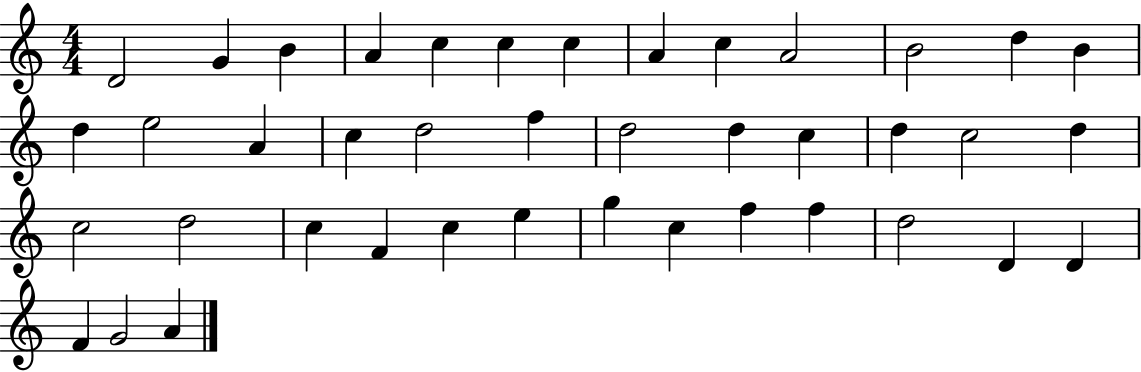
D4/h G4/q B4/q A4/q C5/q C5/q C5/q A4/q C5/q A4/h B4/h D5/q B4/q D5/q E5/h A4/q C5/q D5/h F5/q D5/h D5/q C5/q D5/q C5/h D5/q C5/h D5/h C5/q F4/q C5/q E5/q G5/q C5/q F5/q F5/q D5/h D4/q D4/q F4/q G4/h A4/q